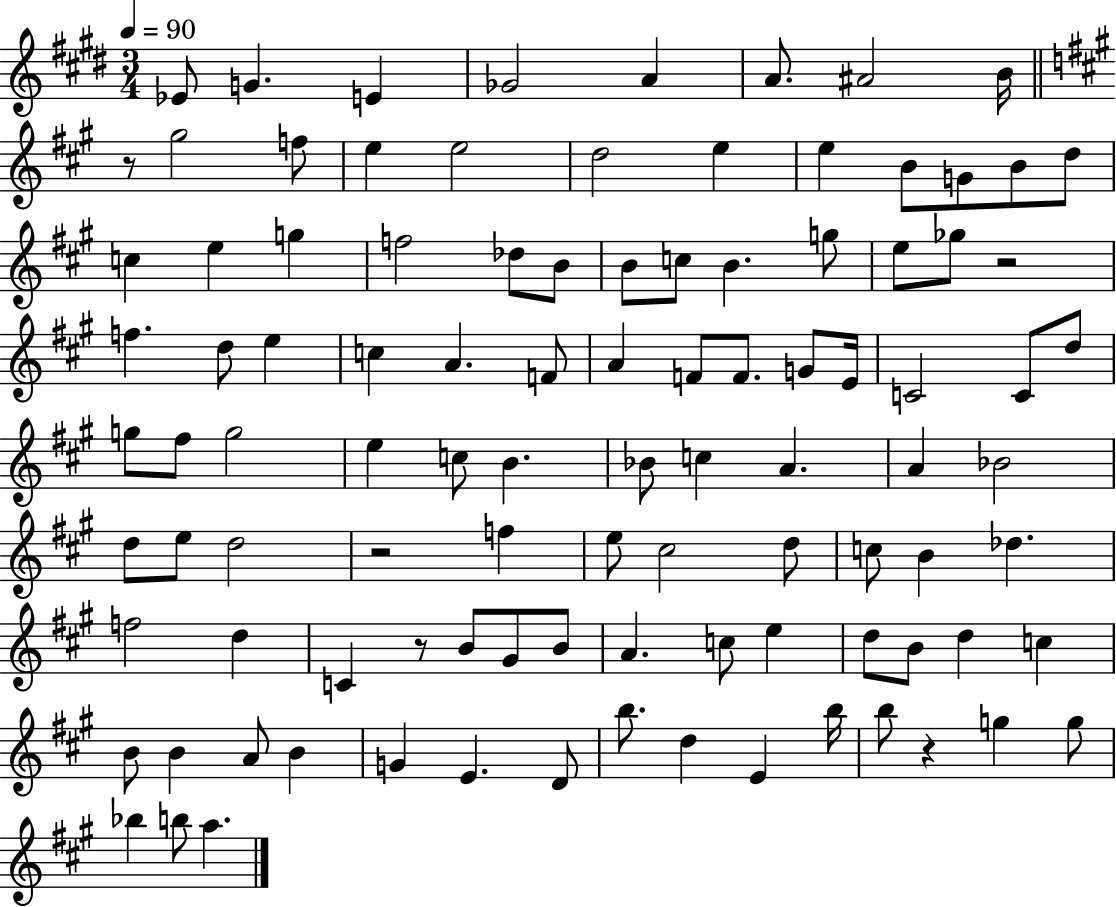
{
  \clef treble
  \numericTimeSignature
  \time 3/4
  \key e \major
  \tempo 4 = 90
  ees'8 g'4. e'4 | ges'2 a'4 | a'8. ais'2 b'16 | \bar "||" \break \key a \major r8 gis''2 f''8 | e''4 e''2 | d''2 e''4 | e''4 b'8 g'8 b'8 d''8 | \break c''4 e''4 g''4 | f''2 des''8 b'8 | b'8 c''8 b'4. g''8 | e''8 ges''8 r2 | \break f''4. d''8 e''4 | c''4 a'4. f'8 | a'4 f'8 f'8. g'8 e'16 | c'2 c'8 d''8 | \break g''8 fis''8 g''2 | e''4 c''8 b'4. | bes'8 c''4 a'4. | a'4 bes'2 | \break d''8 e''8 d''2 | r2 f''4 | e''8 cis''2 d''8 | c''8 b'4 des''4. | \break f''2 d''4 | c'4 r8 b'8 gis'8 b'8 | a'4. c''8 e''4 | d''8 b'8 d''4 c''4 | \break b'8 b'4 a'8 b'4 | g'4 e'4. d'8 | b''8. d''4 e'4 b''16 | b''8 r4 g''4 g''8 | \break bes''4 b''8 a''4. | \bar "|."
}